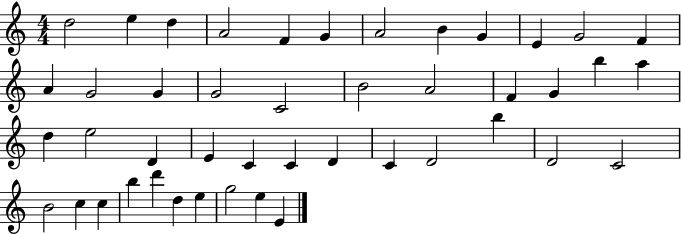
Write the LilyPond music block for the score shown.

{
  \clef treble
  \numericTimeSignature
  \time 4/4
  \key c \major
  d''2 e''4 d''4 | a'2 f'4 g'4 | a'2 b'4 g'4 | e'4 g'2 f'4 | \break a'4 g'2 g'4 | g'2 c'2 | b'2 a'2 | f'4 g'4 b''4 a''4 | \break d''4 e''2 d'4 | e'4 c'4 c'4 d'4 | c'4 d'2 b''4 | d'2 c'2 | \break b'2 c''4 c''4 | b''4 d'''4 d''4 e''4 | g''2 e''4 e'4 | \bar "|."
}